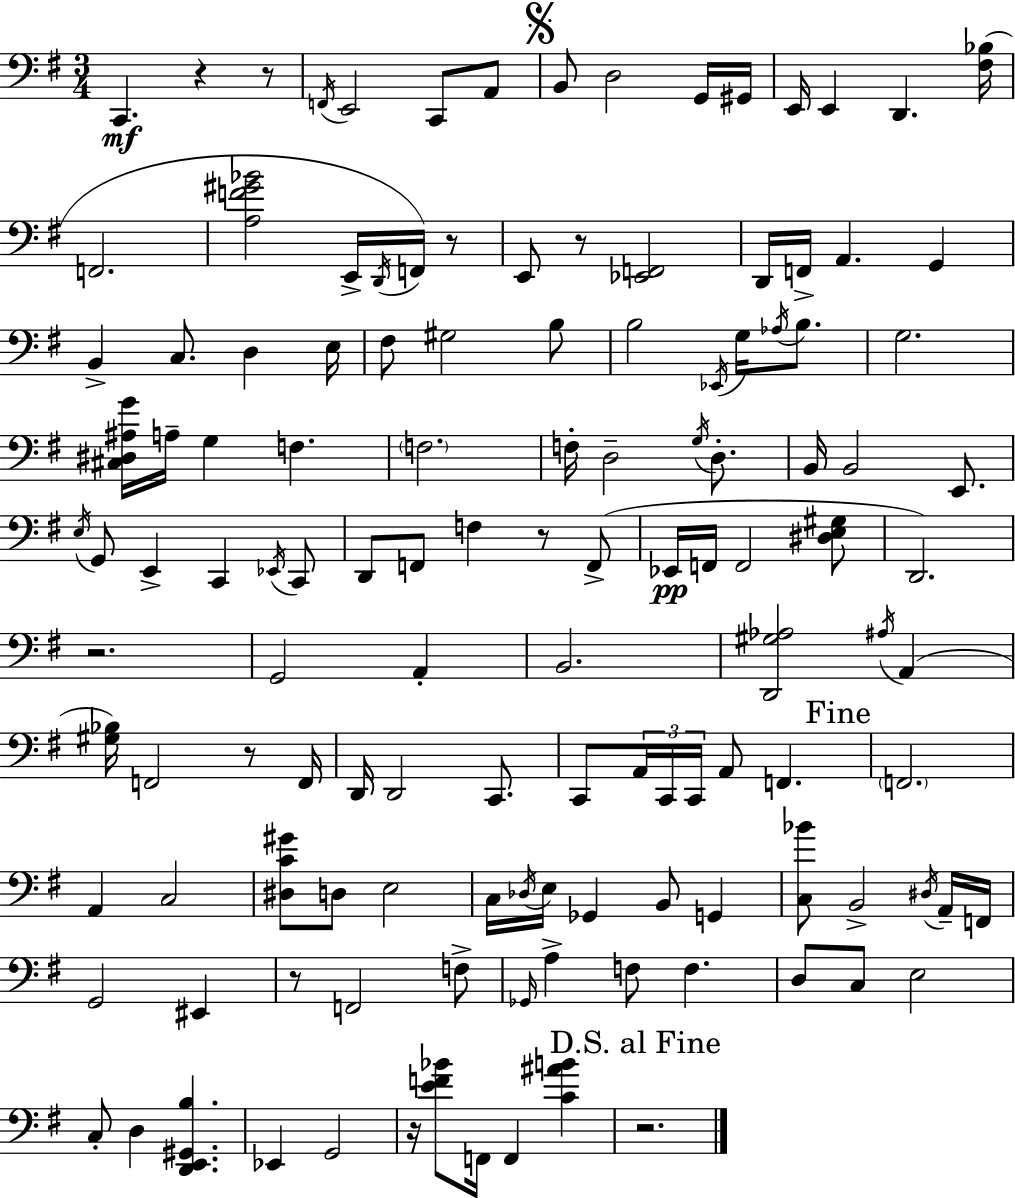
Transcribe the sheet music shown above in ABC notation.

X:1
T:
M:3/4
L:1/8
K:Em clef=bass
!mf!C,,3 z2 z | {/=F,,/2} E,,4 C,, A,, !segno!| B,, D,4 G,,/2 ^G,,/2 | E,,/2 E,,2 D,,3 ([F,_B,]/2 |
=F,,6 | [A,=F^G_B]4 !accent!E,,/2 {/D,,/2} =F,,/2) z | E,, z [_E,,=F,,]4 | D,,/2 !accent!=F,,/2 A,,3 G,,2 |
!accent!B,,2 C,3/2 D,2 E,/2 | F, ^G,4 B, | B,4 {/_E,,/2} G,/2 {/_A,/2} B,3/2 | G,6 |
[^C,^D,^A,G]/2 !tenuto!=A,/2 G,2 =F,3 | =F,6 | .=F,/2 !tenuto!D,4 {/G,/2} .D,3/2 | B,,/2 B,,4 E,,3/2 |
{/E,/2} G,, !accent!E,,2 C,,2 {/_E,,/2} C,, | D,, =F,, =F,2 z (!accent!=F,, | !pp!_E,,/2 =F,,/2 =F,,4 [^D,=E,^G,] | D,,6) |
z6 | G,,4 .A,,2 | B,,6 | [D,,^G,_A,]4 {/^A,/2} (=A,,2 |
[^G,_B,]/2) =F,,4 z =F,,/2 | D,,/2 D,,4 C,,3/2 | C,, (3A,,/2 C,,/2 C,,/2 A,, =F,,3 "^Fine"| =F,,6 |
A,,2 C,4 | [^D,C^G] =D, E,4 | C,/2 {/_D,/2} E,/2 _G,,2 B,, =G,,2 | [C,_B] !accent!=B,,4 {/^D,/2} !tenuto!A,,/2 =F,,/2 |
G,,4 ^E,,2 | z =F,,4 !accent!=F, | {_G,,/2} !accent!A,2 =F, =F,3 | D, C, E,4 |
.C, D,2 [D,,E,,^G,,B,]3 | _E,,2 G,,4 | z/2 [E=F_B] =F,,/2 =F,,2 [C^A=B]2 | z6 "^D.S. al Fine"|]